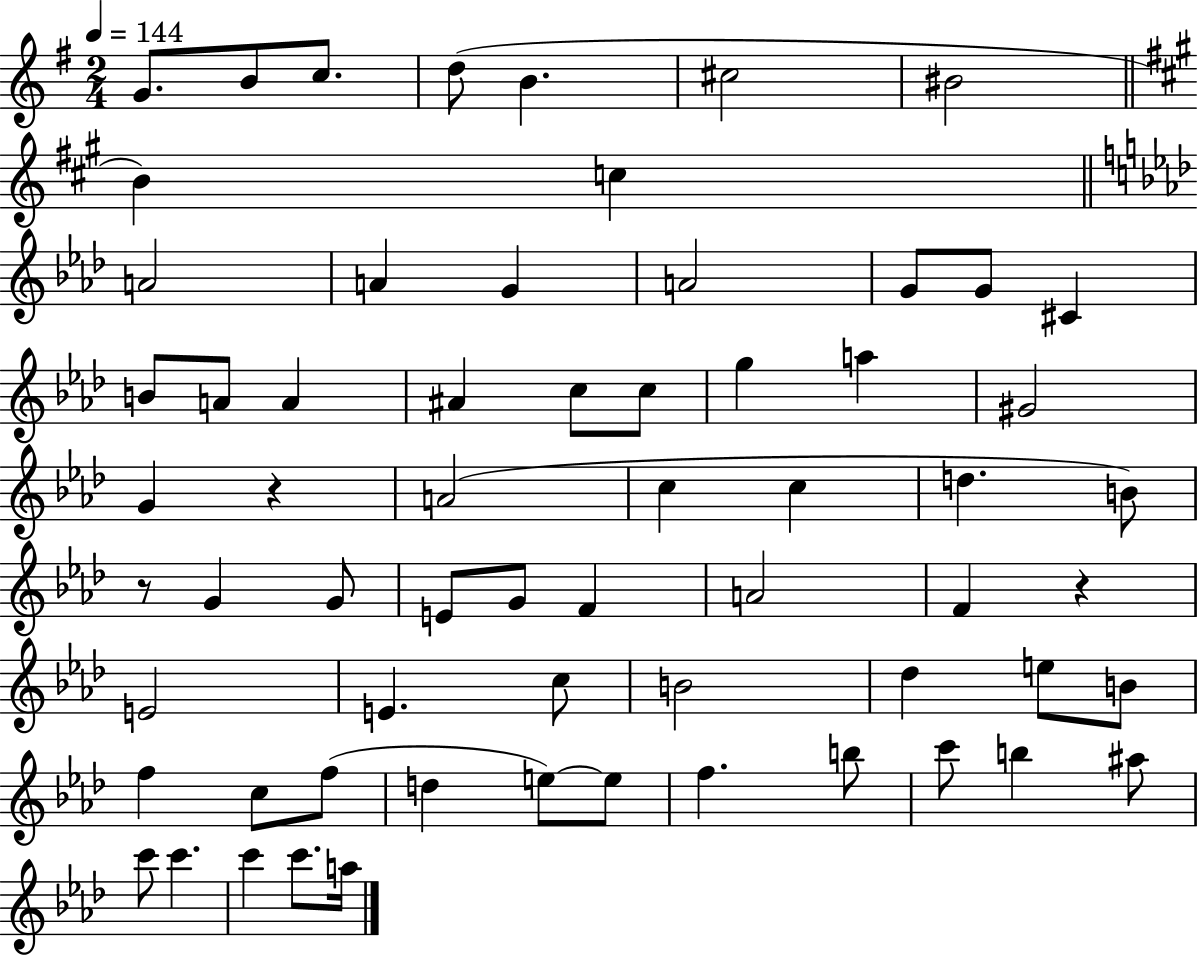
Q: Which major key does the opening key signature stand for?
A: G major